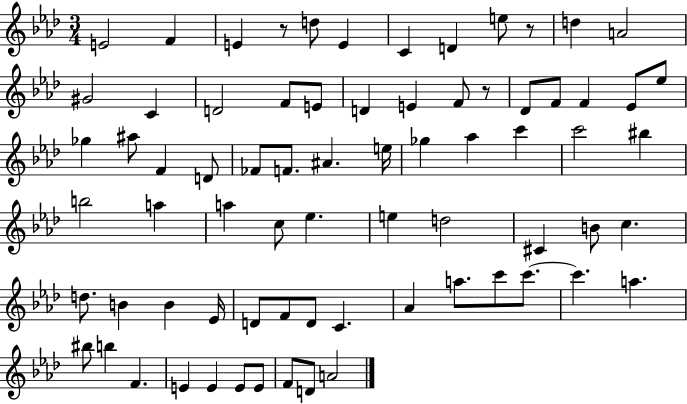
E4/h F4/q E4/q R/e D5/e E4/q C4/q D4/q E5/e R/e D5/q A4/h G#4/h C4/q D4/h F4/e E4/e D4/q E4/q F4/e R/e Db4/e F4/e F4/q Eb4/e Eb5/e Gb5/q A#5/e F4/q D4/e Fb4/e F4/e. A#4/q. E5/s Gb5/q Ab5/q C6/q C6/h B#5/q B5/h A5/q A5/q C5/e Eb5/q. E5/q D5/h C#4/q B4/e C5/q. D5/e. B4/q B4/q Eb4/s D4/e F4/e D4/e C4/q. Ab4/q A5/e. C6/e C6/e. C6/q. A5/q. B#5/e B5/q F4/q. E4/q E4/q E4/e E4/e F4/e D4/e A4/h